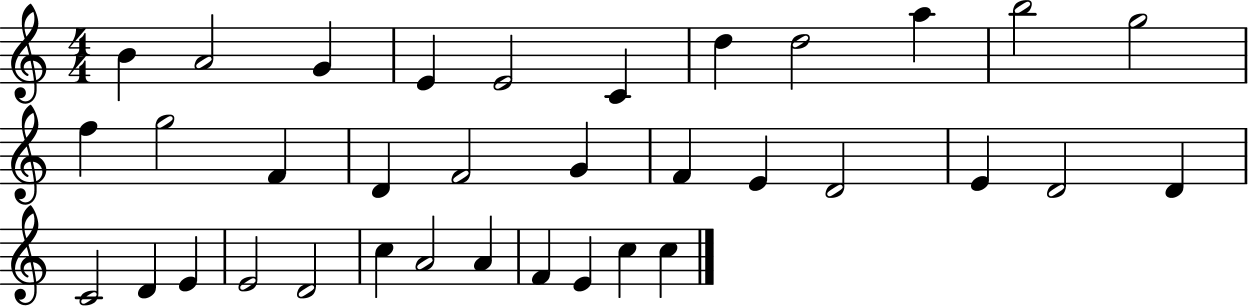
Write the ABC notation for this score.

X:1
T:
M:4/4
L:1/8
K:C
B2 A4 G2 | E2 E4 C2 | d2 d4 a2 | b4 g4 |
f2 g4 F2 | D2 F4 G2 | F2 E2 D4 | E2 D4 D2 |
C4 D2 E2 | E4 D4 | c2 A4 A2 | F2 E2 c2 c2 |]